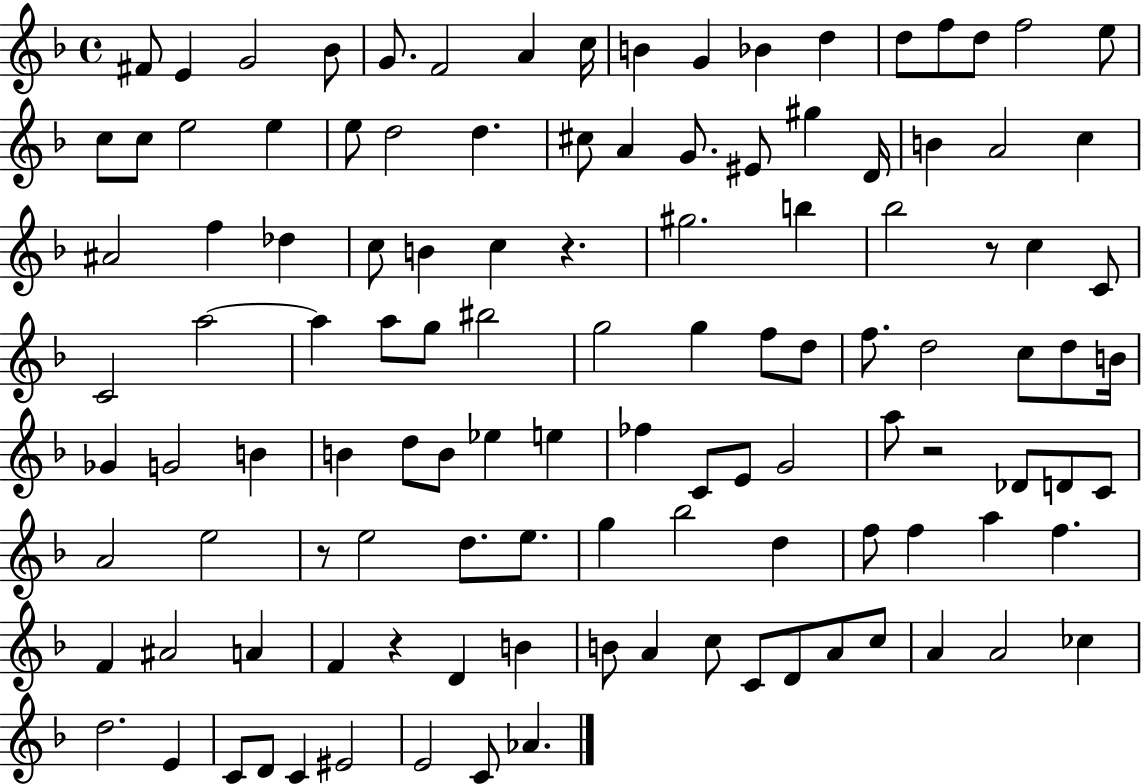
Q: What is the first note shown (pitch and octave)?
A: F#4